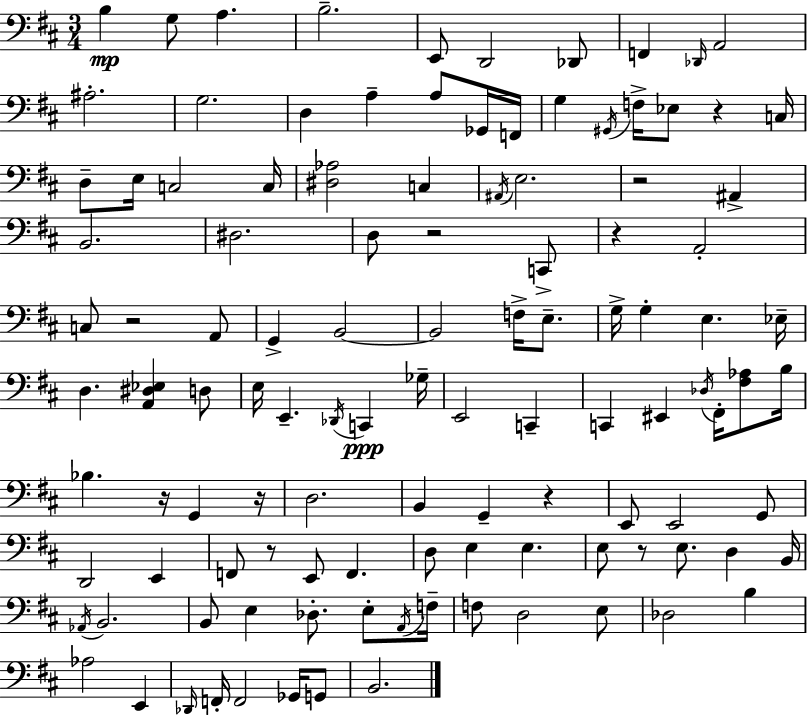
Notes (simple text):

B3/q G3/e A3/q. B3/h. E2/e D2/h Db2/e F2/q {Db2/s} A2/h A#3/h. G3/h. D3/q A3/q A3/e Gb2/s F2/s G3/q {G#2/s} F3/s Eb3/e R/q C3/s D3/e E3/s C3/h C3/s [D#3,Ab3]/h C3/q {A#2/s} E3/h. R/h A#2/q B2/h. D#3/h. D3/e R/h C2/e R/q A2/h C3/e R/h A2/e G2/q B2/h B2/h F3/s E3/e. G3/s G3/q E3/q. Eb3/s D3/q. [A2,D#3,Eb3]/q D3/e E3/s E2/q. {Db2/s} C2/q Gb3/s E2/h C2/q C2/q E#2/q {Db3/s} F#2/s [F#3,Ab3]/e B3/s Bb3/q. R/s G2/q R/s D3/h. B2/q G2/q R/q E2/e E2/h G2/e D2/h E2/q F2/e R/e E2/e F2/q. D3/e E3/q E3/q. E3/e R/e E3/e. D3/q B2/s {Ab2/s} B2/h. B2/e E3/q Db3/e. E3/e {A2/s} F3/s F3/e D3/h E3/e Db3/h B3/q Ab3/h E2/q {Db2/s} F2/s F2/h Gb2/s G2/e B2/h.